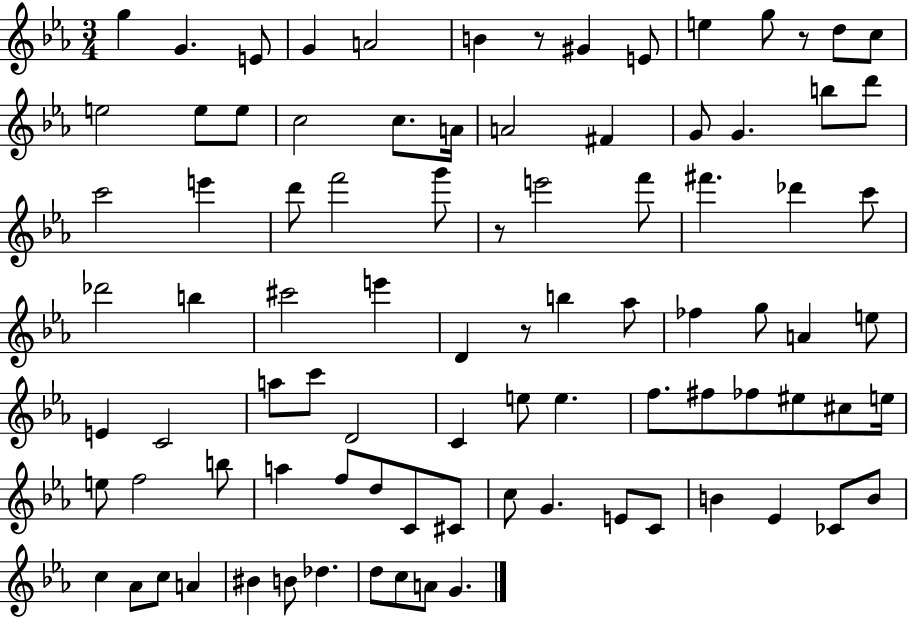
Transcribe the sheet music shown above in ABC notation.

X:1
T:
M:3/4
L:1/8
K:Eb
g2 G3 =E | G2 =A4 | =B2 z ^G2 =E | =e2 g z d c |
=e4 =e =e | c4 c3/2 =A/2 | =A4 ^F2 | G G3 =b d' |
c'4 =e'2 | d' f'4 g' | z =e'4 f' | ^f'3 _d'2 c' |
_d'4 =b2 | ^c'4 =e'2 | D2 z =b2 a | _f2 g =A2 =e |
=E2 C4 | =a c' D4 | C2 =e =e3 | f3/2 ^f _f ^e ^c =e/2 |
=e f4 =b | =a2 f d C ^C | c G3 =E C | =B2 E2 _C =B |
c2 A c =A2 | ^B2 =B _d3 | d c =A G3 |]